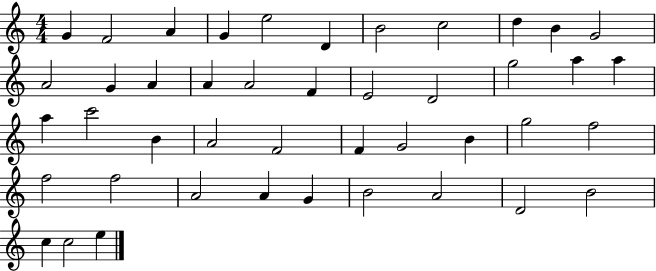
G4/q F4/h A4/q G4/q E5/h D4/q B4/h C5/h D5/q B4/q G4/h A4/h G4/q A4/q A4/q A4/h F4/q E4/h D4/h G5/h A5/q A5/q A5/q C6/h B4/q A4/h F4/h F4/q G4/h B4/q G5/h F5/h F5/h F5/h A4/h A4/q G4/q B4/h A4/h D4/h B4/h C5/q C5/h E5/q